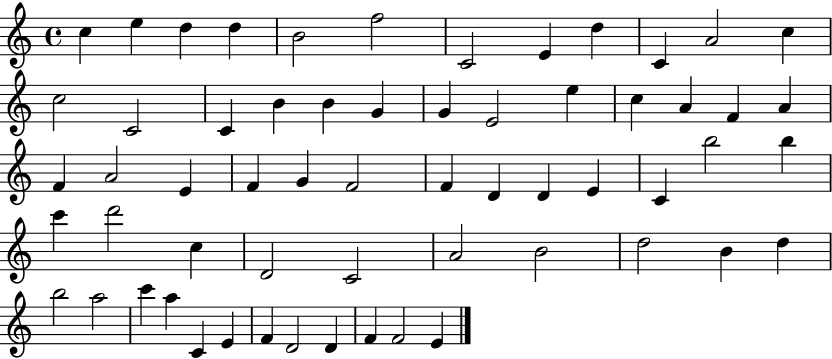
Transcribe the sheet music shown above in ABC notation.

X:1
T:
M:C
L:1/8
K:C
c2 e2 d2 d2 | B4 f4 | C4 E2 d2 | C2 A4 c2 |
c4 C4 | C2 B2 B2 G2 | G2 E4 e2 | c2 A2 F2 A2 |
F2 A4 E2 | F2 G2 F4 | F2 D2 D2 E2 | C2 b4 b2 |
c'2 d'4 c2 | D4 C4 | A4 B4 | d4 B2 d2 |
b4 a4 | c'2 a2 C2 E2 | F2 D4 D2 | F2 F4 E2 |]